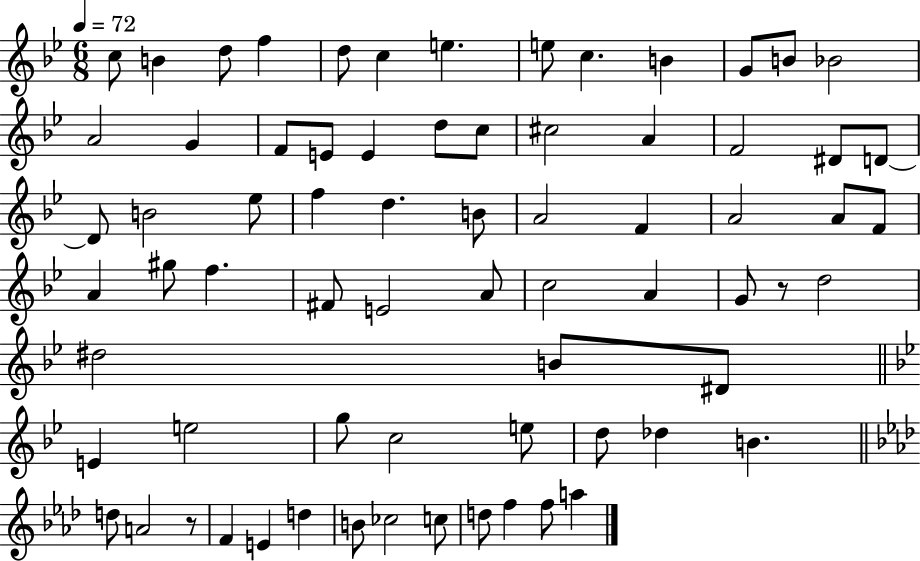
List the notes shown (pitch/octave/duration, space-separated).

C5/e B4/q D5/e F5/q D5/e C5/q E5/q. E5/e C5/q. B4/q G4/e B4/e Bb4/h A4/h G4/q F4/e E4/e E4/q D5/e C5/e C#5/h A4/q F4/h D#4/e D4/e D4/e B4/h Eb5/e F5/q D5/q. B4/e A4/h F4/q A4/h A4/e F4/e A4/q G#5/e F5/q. F#4/e E4/h A4/e C5/h A4/q G4/e R/e D5/h D#5/h B4/e D#4/e E4/q E5/h G5/e C5/h E5/e D5/e Db5/q B4/q. D5/e A4/h R/e F4/q E4/q D5/q B4/e Cb5/h C5/e D5/e F5/q F5/e A5/q